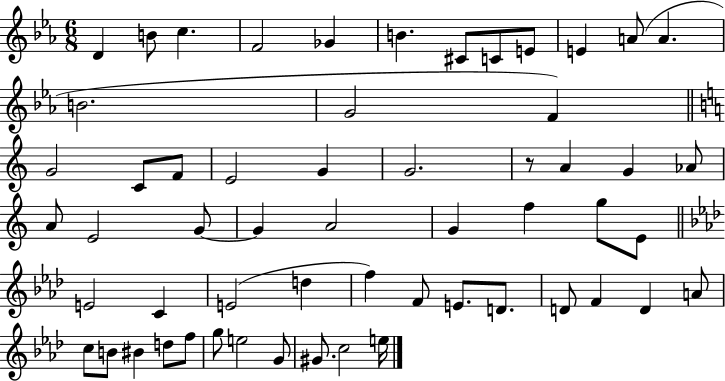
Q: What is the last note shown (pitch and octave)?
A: E5